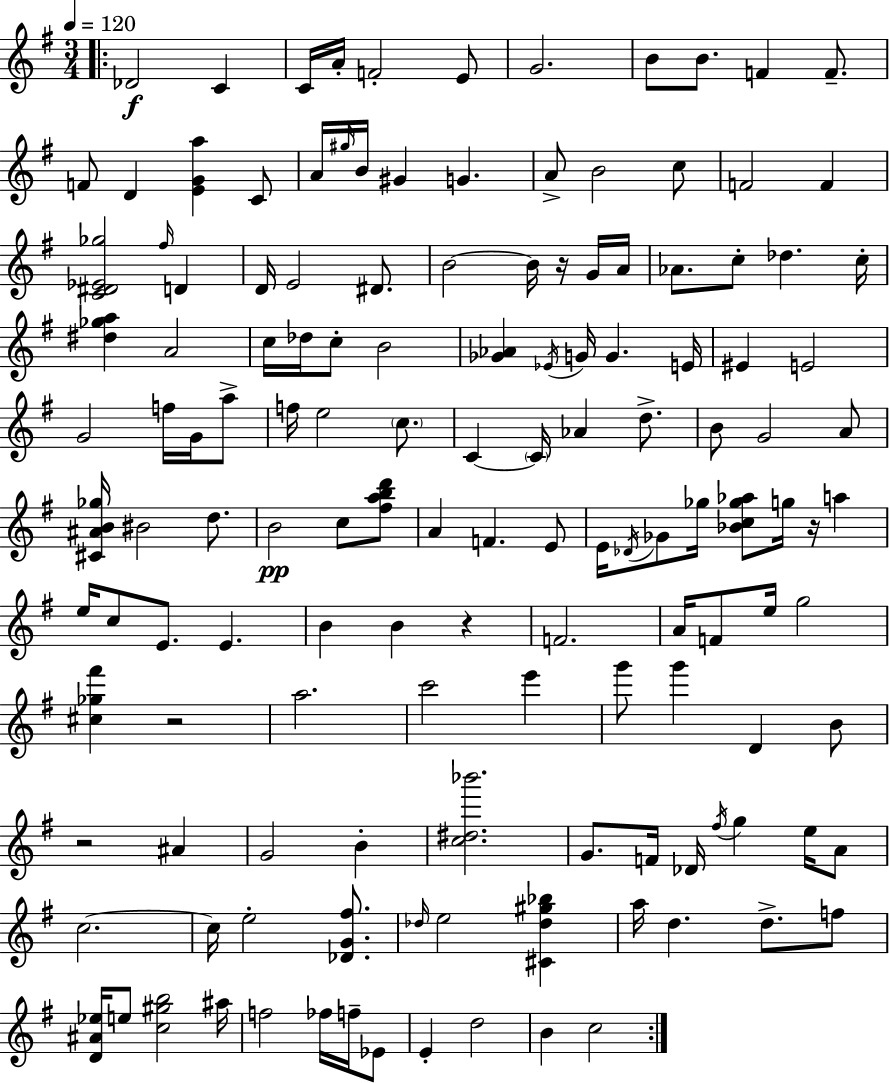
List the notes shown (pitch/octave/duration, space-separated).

Db4/h C4/q C4/s A4/s F4/h E4/e G4/h. B4/e B4/e. F4/q F4/e. F4/e D4/q [E4,G4,A5]/q C4/e A4/s {G#5/s} B4/s G#4/q G4/q. A4/e B4/h C5/e F4/h F4/q [C4,D#4,Eb4,Gb5]/h {F#5/s} D4/q D4/s E4/h D#4/e. B4/h B4/s R/s G4/s A4/s Ab4/e. C5/e Db5/q. C5/s [D#5,Gb5,A5]/q A4/h C5/s Db5/s C5/e B4/h [Gb4,Ab4]/q {Eb4/s} G4/s G4/q. E4/s E#4/q E4/h G4/h F5/s G4/s A5/e F5/s E5/h C5/e. C4/q C4/s Ab4/q D5/e. B4/e G4/h A4/e [C#4,A#4,B4,Gb5]/s B#4/h D5/e. B4/h C5/e [F#5,A5,B5,D6]/e A4/q F4/q. E4/e E4/s {Db4/s} Gb4/e Gb5/s [Bb4,C5,Gb5,Ab5]/e G5/s R/s A5/q E5/s C5/e E4/e. E4/q. B4/q B4/q R/q F4/h. A4/s F4/e E5/s G5/h [C#5,Gb5,F#6]/q R/h A5/h. C6/h E6/q G6/e G6/q D4/q B4/e R/h A#4/q G4/h B4/q [C5,D#5,Bb6]/h. G4/e. F4/s Db4/s {F#5/s} G5/q E5/s A4/e C5/h. C5/s E5/h [Db4,G4,F#5]/e. {Db5/s} E5/h [C#4,Db5,G#5,Bb5]/q A5/s D5/q. D5/e. F5/e [D4,A#4,Eb5]/s E5/e [C5,G#5,B5]/h A#5/s F5/h Fb5/s F5/s Eb4/e E4/q D5/h B4/q C5/h